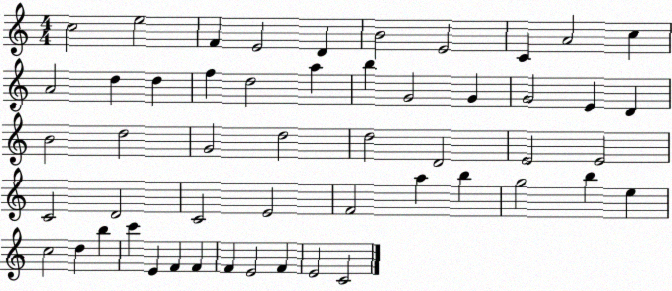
X:1
T:
M:4/4
L:1/8
K:C
c4 e4 | F2 E4 D2 | B4 E4 | C2 A4 c2 |
A4 d2 d2 | f2 d4 a2 | b2 G4 G2 | G4 E2 D2 |
B4 d4 | G4 d4 | d4 D4 | E4 E4 |
C4 D4 | C4 E4 | F4 a2 b2 | g4 b2 e2 |
c4 d2 b2 | c'2 E2 F2 F2 | F2 E4 F2 | E4 C4 |]